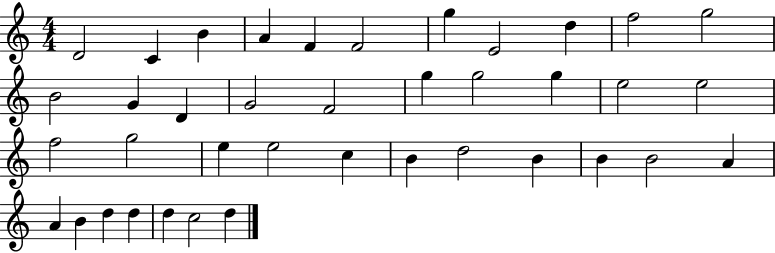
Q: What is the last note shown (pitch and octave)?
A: D5